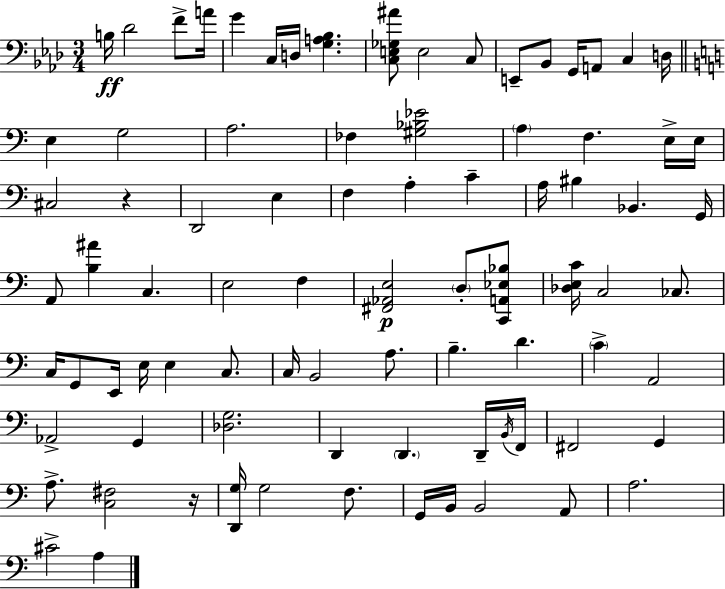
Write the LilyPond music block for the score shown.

{
  \clef bass
  \numericTimeSignature
  \time 3/4
  \key f \minor
  b16\ff des'2 f'8-> a'16 | g'4 c16 d16 <g a bes>4. | <c e ges ais'>8 e2 c8 | e,8-- bes,8 g,16 a,8 c4 d16 | \break \bar "||" \break \key c \major e4 g2 | a2. | fes4 <gis bes ees'>2 | \parenthesize a4 f4. e16-> e16 | \break cis2 r4 | d,2 e4 | f4 a4-. c'4-- | a16 bis4 bes,4. g,16 | \break a,8 <b ais'>4 c4. | e2 f4 | <fis, aes, e>2\p \parenthesize d8-. <c, a, ees bes>8 | <des e c'>16 c2 ces8. | \break c16 g,8 e,16 e16 e4 c8. | c16 b,2 a8. | b4.-- d'4. | \parenthesize c'4-> a,2 | \break aes,2-> g,4 | <des g>2. | d,4 \parenthesize d,4. d,16-- \acciaccatura { b,16 } f,16 | fis,2 g,4 | \break a8.-> <c fis>2 r16 | <d, g>16 g2 f8. | g,16 b,16 b,2 a,8 | a2. | \break cis'2-> a4 | \bar "|."
}